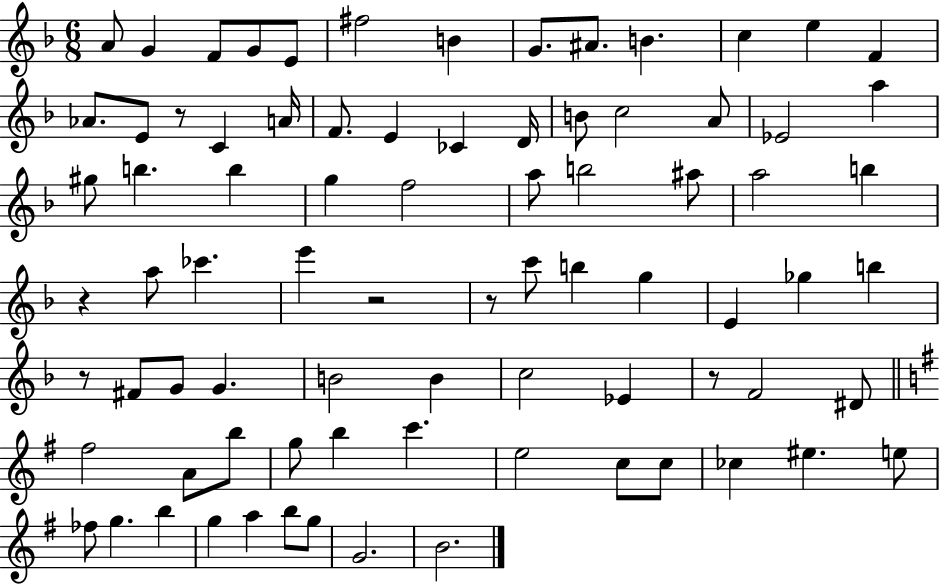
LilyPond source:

{
  \clef treble
  \numericTimeSignature
  \time 6/8
  \key f \major
  a'8 g'4 f'8 g'8 e'8 | fis''2 b'4 | g'8. ais'8. b'4. | c''4 e''4 f'4 | \break aes'8. e'8 r8 c'4 a'16 | f'8. e'4 ces'4 d'16 | b'8 c''2 a'8 | ees'2 a''4 | \break gis''8 b''4. b''4 | g''4 f''2 | a''8 b''2 ais''8 | a''2 b''4 | \break r4 a''8 ces'''4. | e'''4 r2 | r8 c'''8 b''4 g''4 | e'4 ges''4 b''4 | \break r8 fis'8 g'8 g'4. | b'2 b'4 | c''2 ees'4 | r8 f'2 dis'8 | \break \bar "||" \break \key g \major fis''2 a'8 b''8 | g''8 b''4 c'''4. | e''2 c''8 c''8 | ces''4 eis''4. e''8 | \break fes''8 g''4. b''4 | g''4 a''4 b''8 g''8 | g'2. | b'2. | \break \bar "|."
}